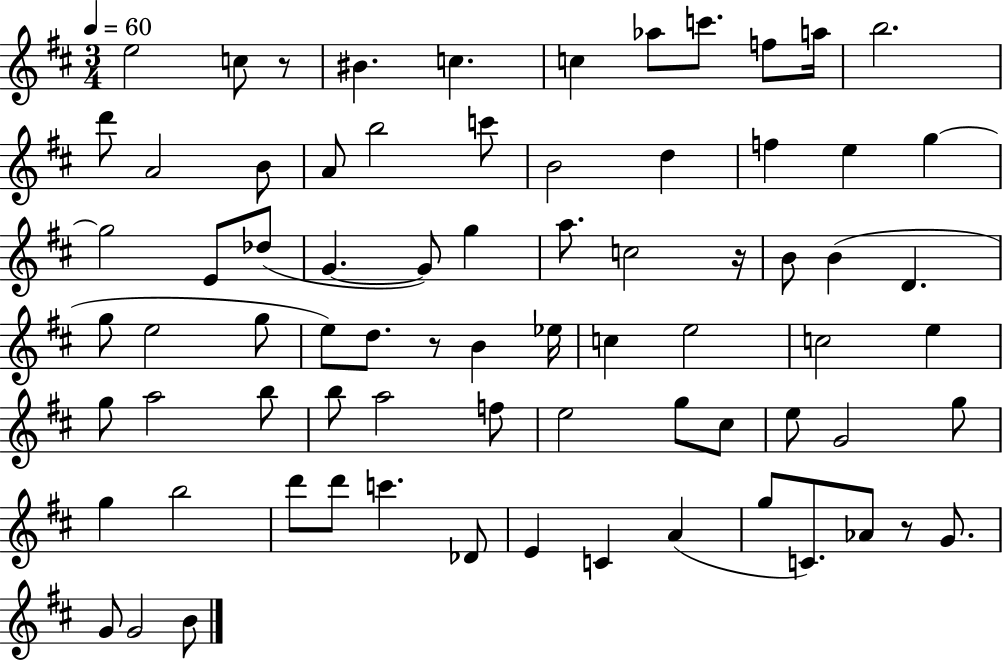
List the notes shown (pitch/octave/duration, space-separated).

E5/h C5/e R/e B#4/q. C5/q. C5/q Ab5/e C6/e. F5/e A5/s B5/h. D6/e A4/h B4/e A4/e B5/h C6/e B4/h D5/q F5/q E5/q G5/q G5/h E4/e Db5/e G4/q. G4/e G5/q A5/e. C5/h R/s B4/e B4/q D4/q. G5/e E5/h G5/e E5/e D5/e. R/e B4/q Eb5/s C5/q E5/h C5/h E5/q G5/e A5/h B5/e B5/e A5/h F5/e E5/h G5/e C#5/e E5/e G4/h G5/e G5/q B5/h D6/e D6/e C6/q. Db4/e E4/q C4/q A4/q G5/e C4/e. Ab4/e R/e G4/e. G4/e G4/h B4/e